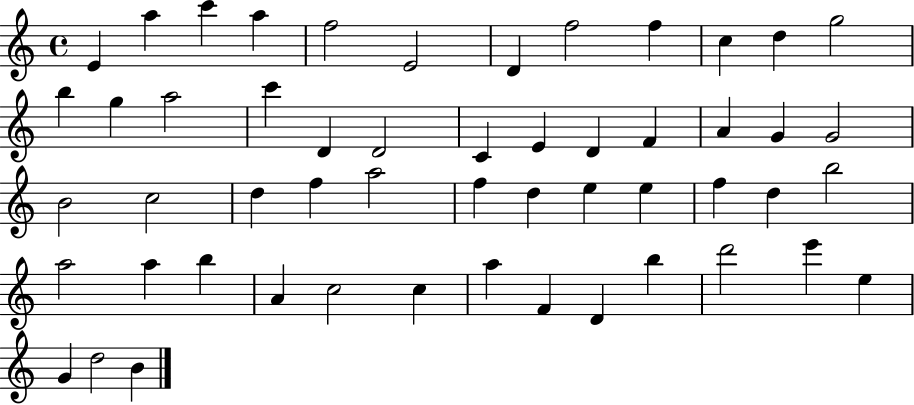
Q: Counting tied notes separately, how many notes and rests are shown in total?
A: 53